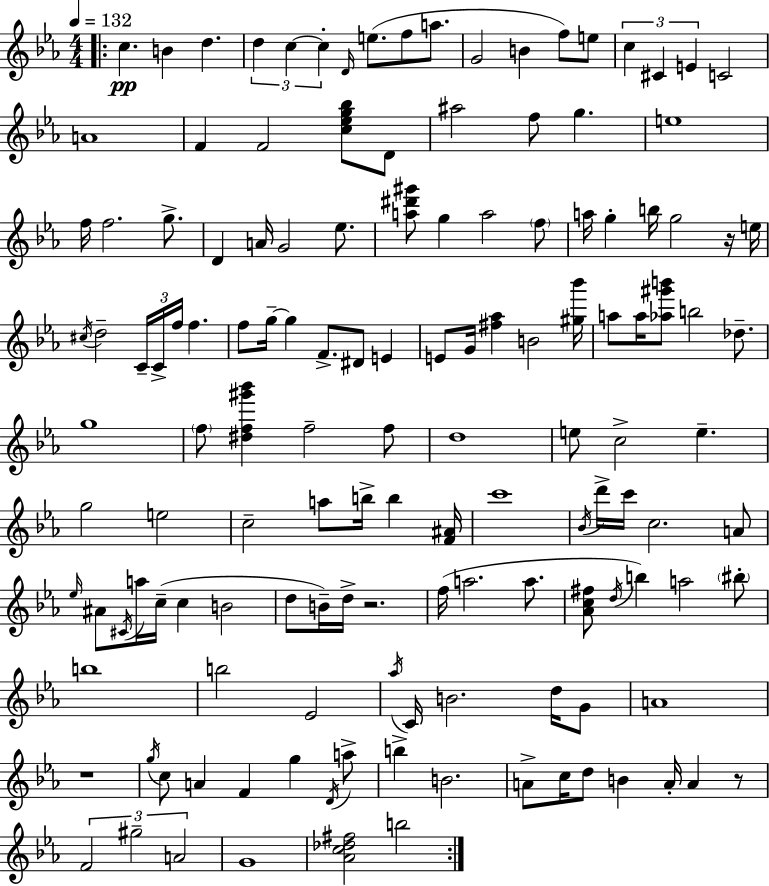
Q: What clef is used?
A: treble